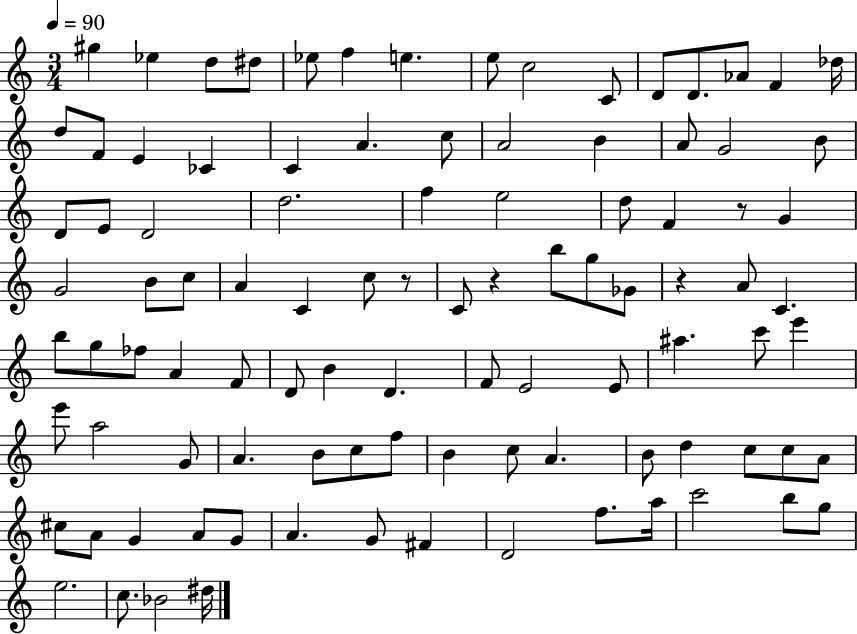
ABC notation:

X:1
T:
M:3/4
L:1/8
Q:1/4=90
K:C
^g2 _e2 d ^d | _e f2 =e3 | e c4 C | D D3/2 _A F2 _d/2 |
d F E2 _C2 | C2 A3 c | A4 B2 | A G4 B |
D E D4 | d6 | f2 e4 | d F2 z G2 |
G4 B c | A2 C2 c z | C z2 b g _G | z2 A C3 |
b g _f A2 =F | D B2 D3 | F E4 E | ^a3 c' e'2 |
e' a4 G | A3 B c f | B2 c A3 | B d2 c c A |
^c A G2 A G | A3 G ^F2 | D4 f3/2 a/2 | c'4 b g |
e6 | c3/2 _B4 ^d/2 |]